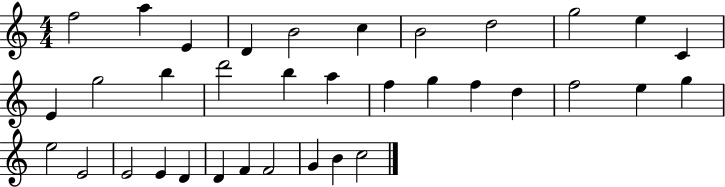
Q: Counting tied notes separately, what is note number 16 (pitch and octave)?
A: B5